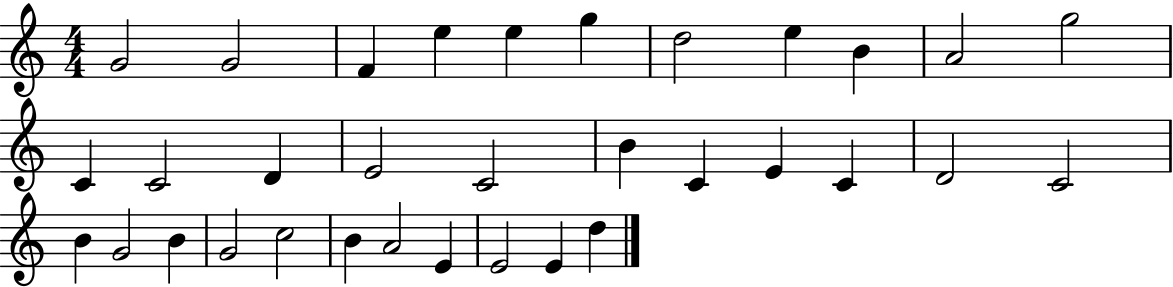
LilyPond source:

{
  \clef treble
  \numericTimeSignature
  \time 4/4
  \key c \major
  g'2 g'2 | f'4 e''4 e''4 g''4 | d''2 e''4 b'4 | a'2 g''2 | \break c'4 c'2 d'4 | e'2 c'2 | b'4 c'4 e'4 c'4 | d'2 c'2 | \break b'4 g'2 b'4 | g'2 c''2 | b'4 a'2 e'4 | e'2 e'4 d''4 | \break \bar "|."
}